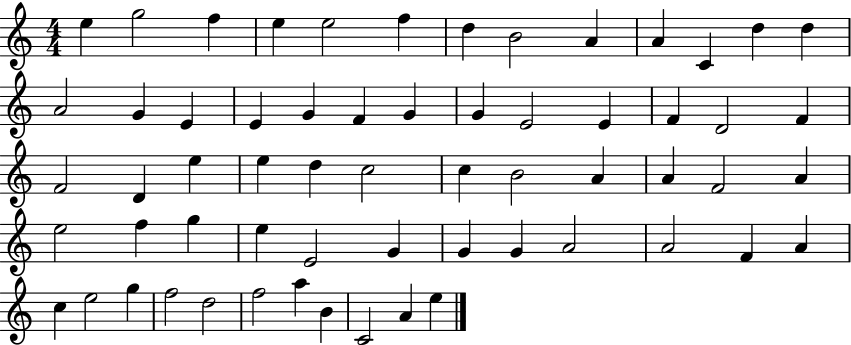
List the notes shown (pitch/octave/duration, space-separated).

E5/q G5/h F5/q E5/q E5/h F5/q D5/q B4/h A4/q A4/q C4/q D5/q D5/q A4/h G4/q E4/q E4/q G4/q F4/q G4/q G4/q E4/h E4/q F4/q D4/h F4/q F4/h D4/q E5/q E5/q D5/q C5/h C5/q B4/h A4/q A4/q F4/h A4/q E5/h F5/q G5/q E5/q E4/h G4/q G4/q G4/q A4/h A4/h F4/q A4/q C5/q E5/h G5/q F5/h D5/h F5/h A5/q B4/q C4/h A4/q E5/q